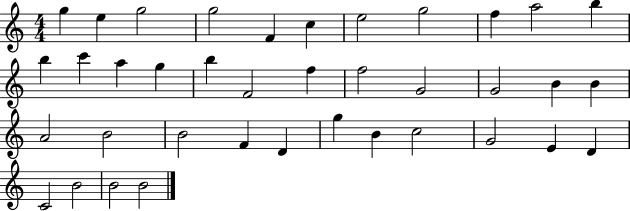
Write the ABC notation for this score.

X:1
T:
M:4/4
L:1/8
K:C
g2 e2 g4 | g4 F2 c2 | e4 g4 | f2 a4 b2 |
b2 c'2 a2 g2 | b2 F4 f2 | f4 G4 | G4 B2 B2 |
A4 B4 | B4 F2 D2 | g2 B2 c4 | G4 E2 D2 |
C4 B4 | B4 B4 |]